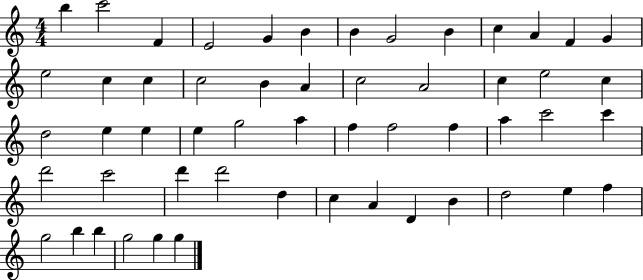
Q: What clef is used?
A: treble